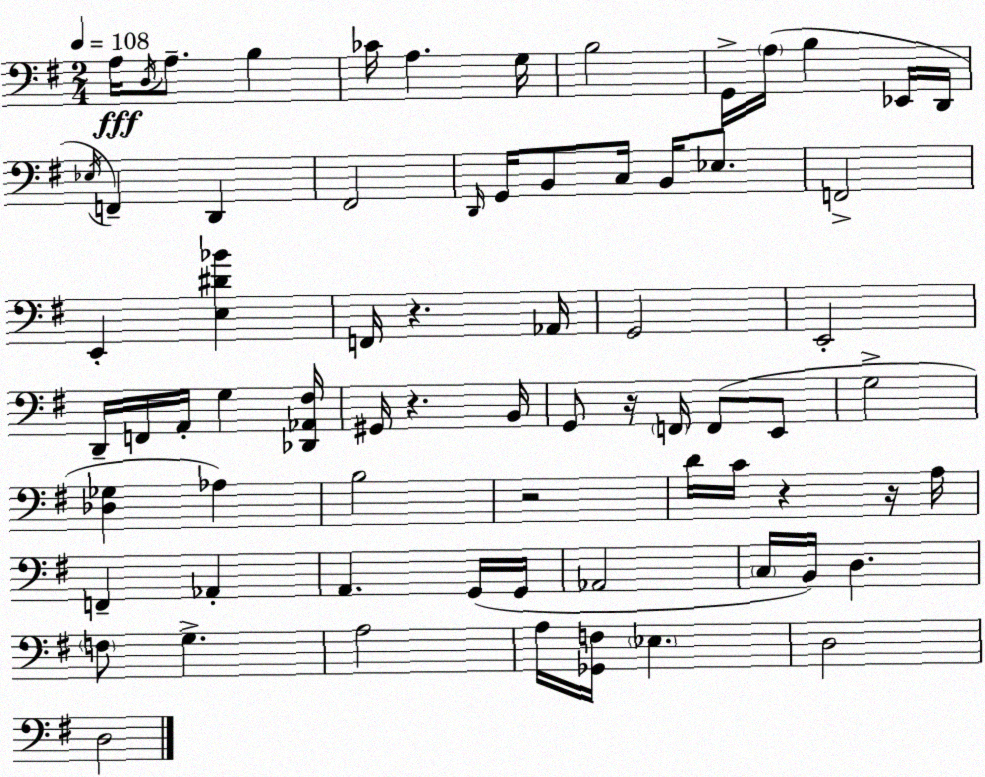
X:1
T:
M:2/4
L:1/8
Q:1/4=108
K:Em clef=bass
!fff!A,/2 {/D,/2} !tenuto!A,3/2 B,2 | _C/2 A,3 G,/2 | B,4 | !accent!G,,/2 (A,/2 B,2 _E,,/2 D,,/2 |
{/_E,/2} !tenuto!=F,,2) D,,2 | F,,4 | {D,,/2} G,,/2 B,, C,/2 B,,/2 _E,3/2 | !accent!=F,,4 |
.E,,2 [E,^D_B]2 | =F,,/2 z3 _A,,/2 | G,,4 | .E,,4 |
!tenuto!D,,/2 =F,,/2 .A,,/2 G,2 [_D,,_A,,^F,]/2 | ^G,,/2 z3 B,,/2 | G,, z/2 =F,,/2 (=F,, E,, | !accent!G,4 |
[_D,_G,]2 _A,2) | B,4 | z4 | D/2 C/2 z2 z/2 A,/2 |
!tenuto!=F,,2 ._A,,2 | A,,3 (G,,/2 G,,/2 | _A,,4 | C,/2 B,,/2) D,3 |
=F, !accent!G,3 | A,4 | A,/2 [_G,,=F,]/2 _E,3 | D,4 |
D,4 |]